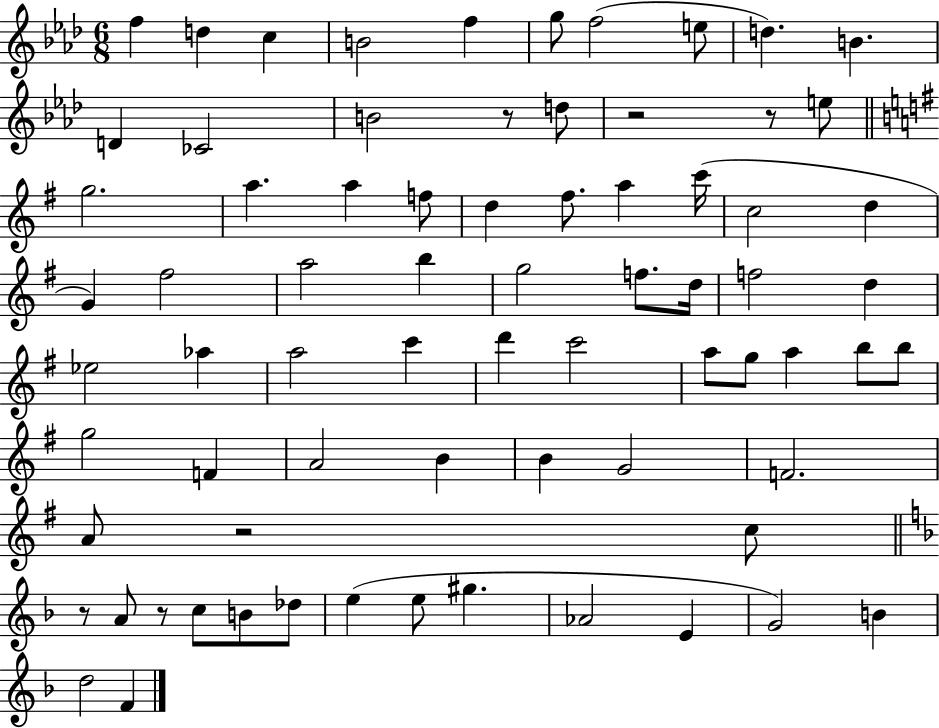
F5/q D5/q C5/q B4/h F5/q G5/e F5/h E5/e D5/q. B4/q. D4/q Cb4/h B4/h R/e D5/e R/h R/e E5/e G5/h. A5/q. A5/q F5/e D5/q F#5/e. A5/q C6/s C5/h D5/q G4/q F#5/h A5/h B5/q G5/h F5/e. D5/s F5/h D5/q Eb5/h Ab5/q A5/h C6/q D6/q C6/h A5/e G5/e A5/q B5/e B5/e G5/h F4/q A4/h B4/q B4/q G4/h F4/h. A4/e R/h C5/e R/e A4/e R/e C5/e B4/e Db5/e E5/q E5/e G#5/q. Ab4/h E4/q G4/h B4/q D5/h F4/q